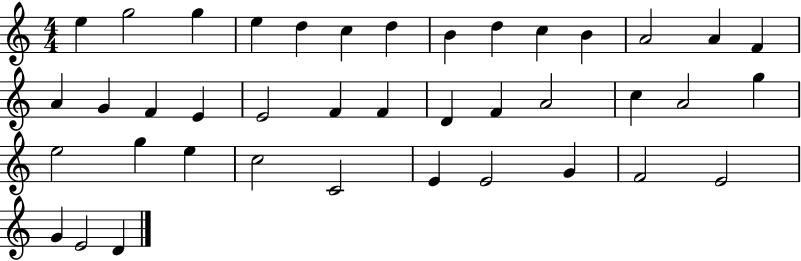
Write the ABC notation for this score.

X:1
T:
M:4/4
L:1/8
K:C
e2 g4 g2 | e2 d2 c2 d2 | B2 d2 c2 B2 | A4 A2 F2 |
A2 G2 F2 E2 | E4 F2 F2 | D2 F2 A4 | c2 A4 g2 |
e4 g2 e2 | c4 C4 | E2 E4 G2 | F4 E4 |
G2 E4 D2 |]